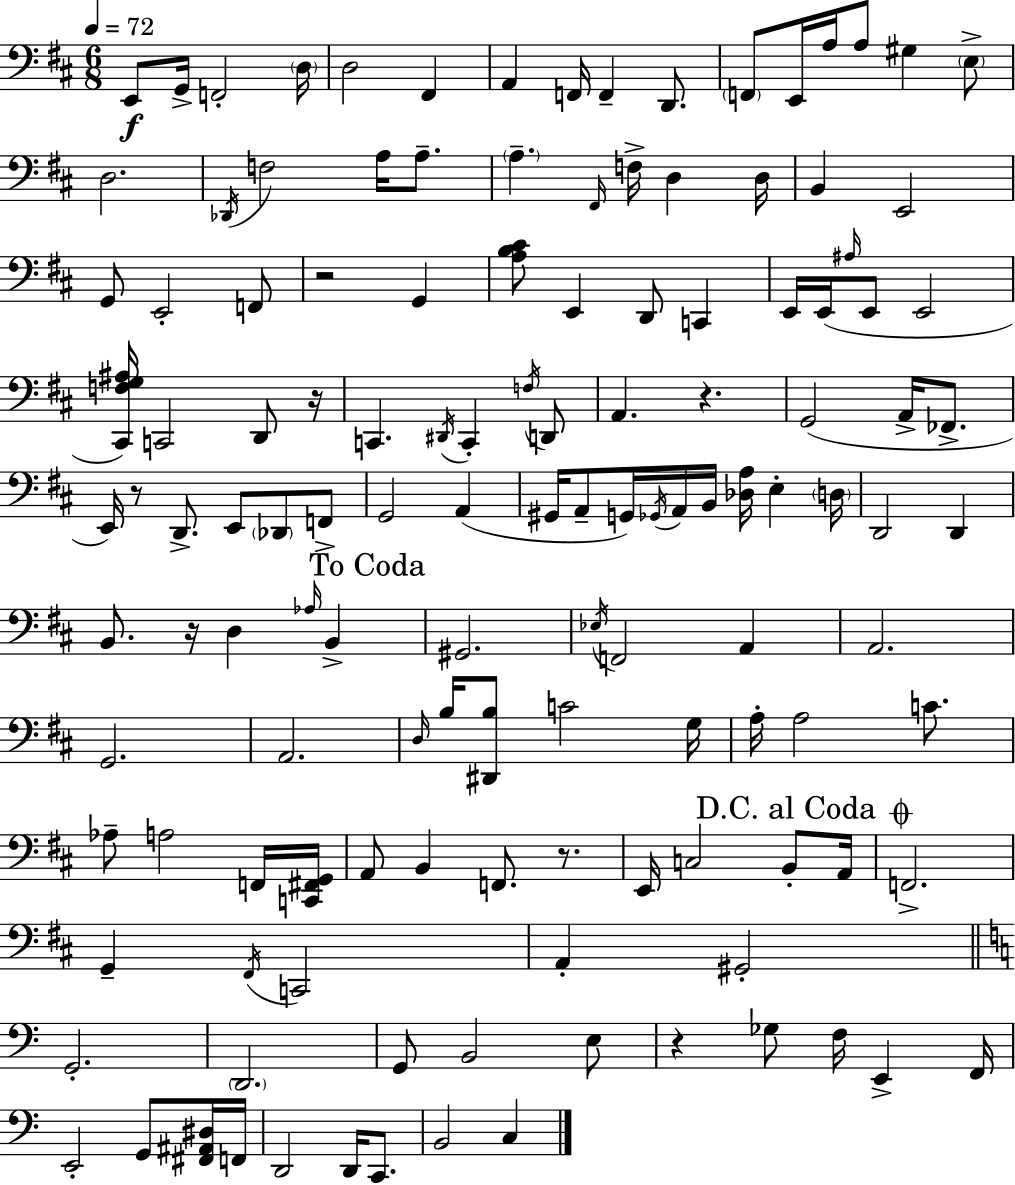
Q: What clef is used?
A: bass